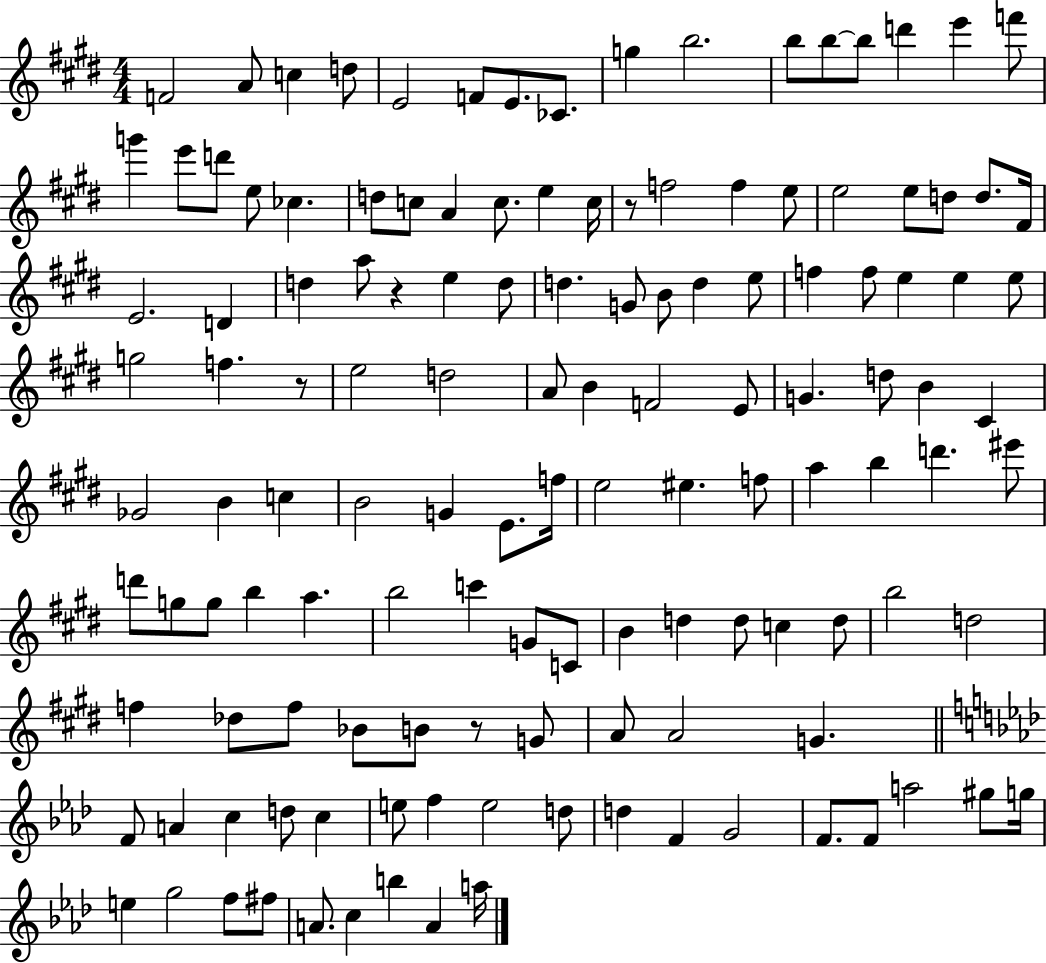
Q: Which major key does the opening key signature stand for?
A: E major